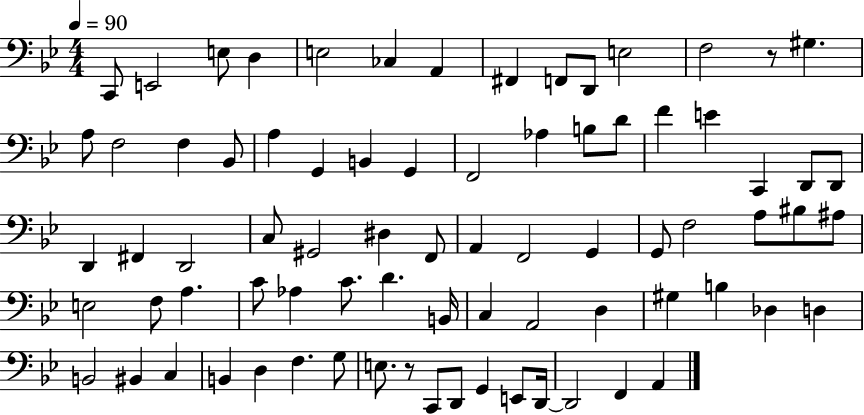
{
  \clef bass
  \numericTimeSignature
  \time 4/4
  \key bes \major
  \tempo 4 = 90
  c,8 e,2 e8 d4 | e2 ces4 a,4 | fis,4 f,8 d,8 e2 | f2 r8 gis4. | \break a8 f2 f4 bes,8 | a4 g,4 b,4 g,4 | f,2 aes4 b8 d'8 | f'4 e'4 c,4 d,8 d,8 | \break d,4 fis,4 d,2 | c8 gis,2 dis4 f,8 | a,4 f,2 g,4 | g,8 f2 a8 bis8 ais8 | \break e2 f8 a4. | c'8 aes4 c'8. d'4. b,16 | c4 a,2 d4 | gis4 b4 des4 d4 | \break b,2 bis,4 c4 | b,4 d4 f4. g8 | e8. r8 c,8 d,8 g,4 e,8 d,16~ | d,2 f,4 a,4 | \break \bar "|."
}